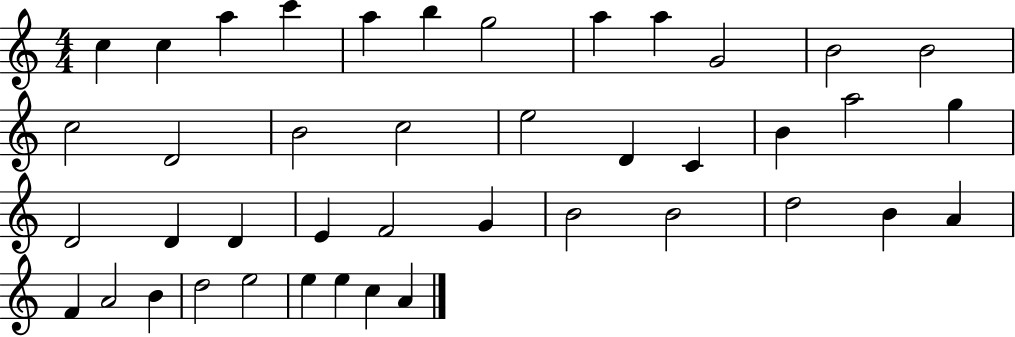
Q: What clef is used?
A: treble